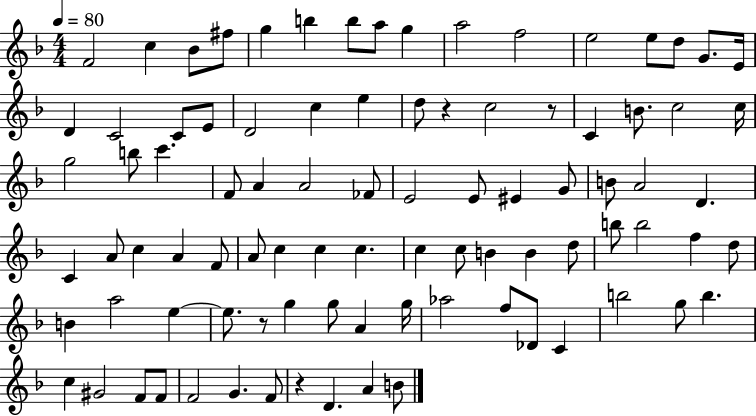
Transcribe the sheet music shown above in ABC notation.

X:1
T:
M:4/4
L:1/8
Q:1/4=80
K:F
F4 c2 B ^f | g2 =b2 =b a g2 | a4 f4 | e4 e d G3/2 E/2 |
D2 C4 C E | D4 c2 e2 | d z2 c4 z | C2 =B3/2 c4 c/2 |
g4 =b c'3 | F A2 A4 _F | E4 E ^E2 G | =B A4 D3 |
C2 A c2 A2 F | A c2 c2 c3 | c2 c =B2 =B2 d | =b =b4 f2 d |
=B2 a4 e2- | e3/2 z g2 g A2 g/2 | _a4 f _D C2 | =b4 g =b3 |
c2 ^G4 F F | F4 G3 F | z2 D3 A2 =B |]